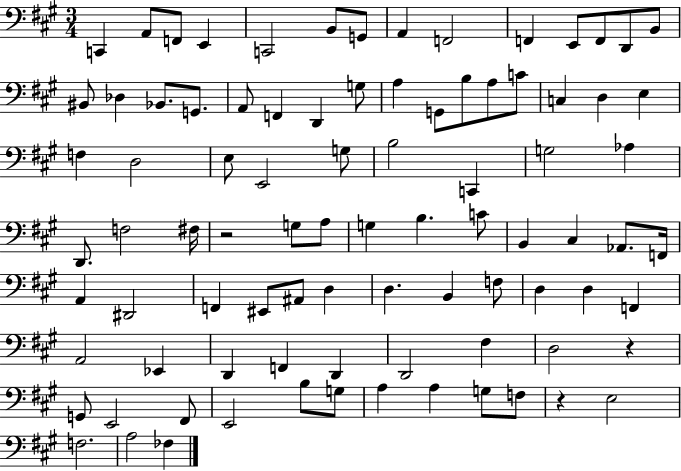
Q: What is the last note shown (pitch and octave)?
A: Fb3